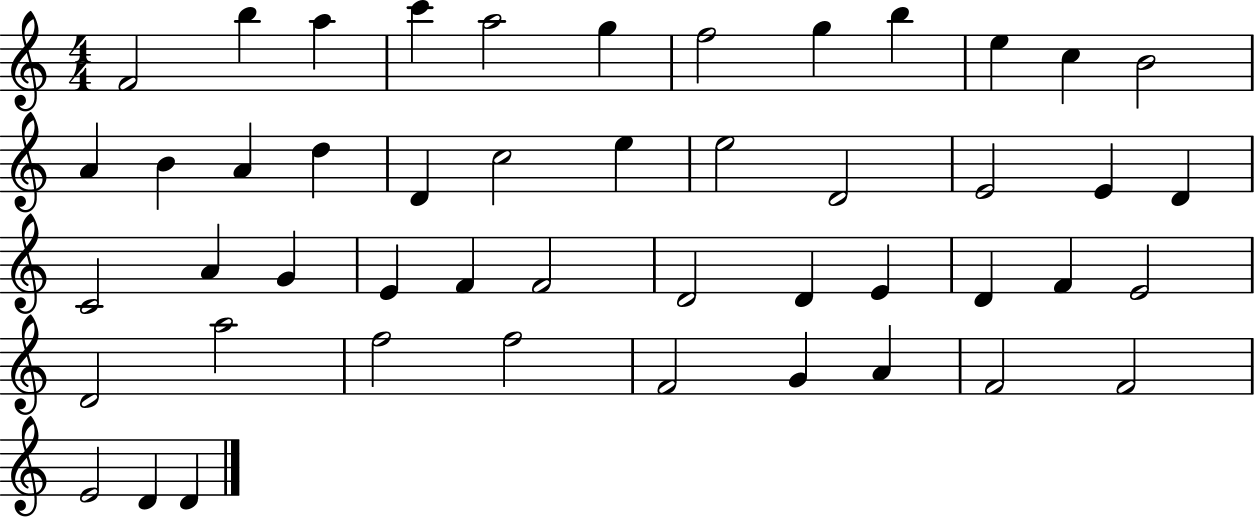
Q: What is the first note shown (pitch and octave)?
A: F4